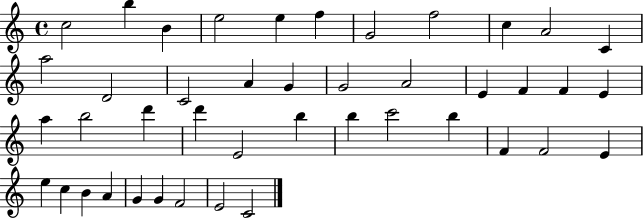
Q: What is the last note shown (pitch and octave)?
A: C4